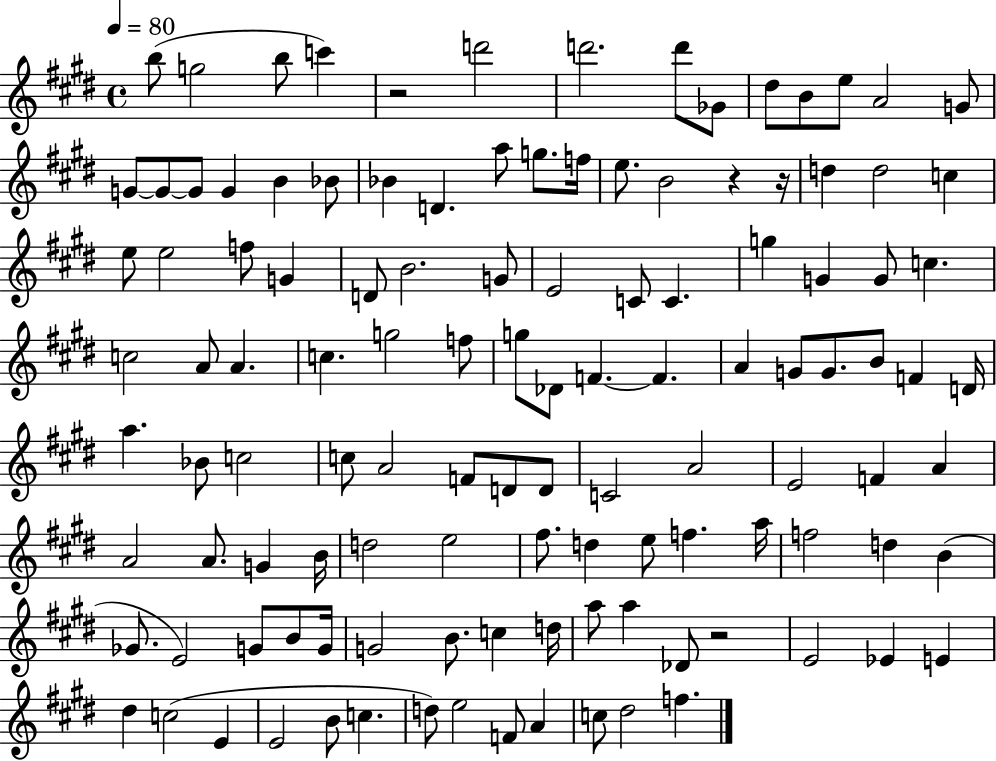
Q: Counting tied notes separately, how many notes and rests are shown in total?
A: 118